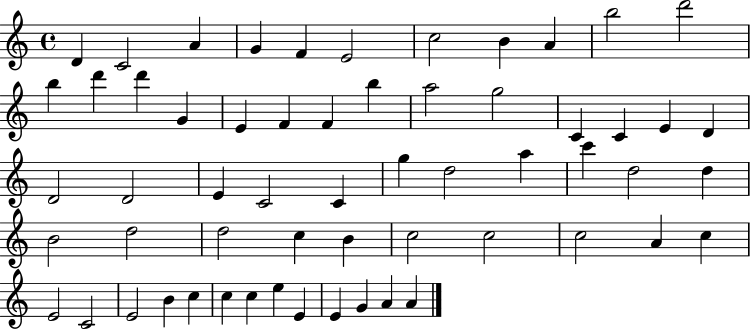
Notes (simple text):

D4/q C4/h A4/q G4/q F4/q E4/h C5/h B4/q A4/q B5/h D6/h B5/q D6/q D6/q G4/q E4/q F4/q F4/q B5/q A5/h G5/h C4/q C4/q E4/q D4/q D4/h D4/h E4/q C4/h C4/q G5/q D5/h A5/q C6/q D5/h D5/q B4/h D5/h D5/h C5/q B4/q C5/h C5/h C5/h A4/q C5/q E4/h C4/h E4/h B4/q C5/q C5/q C5/q E5/q E4/q E4/q G4/q A4/q A4/q